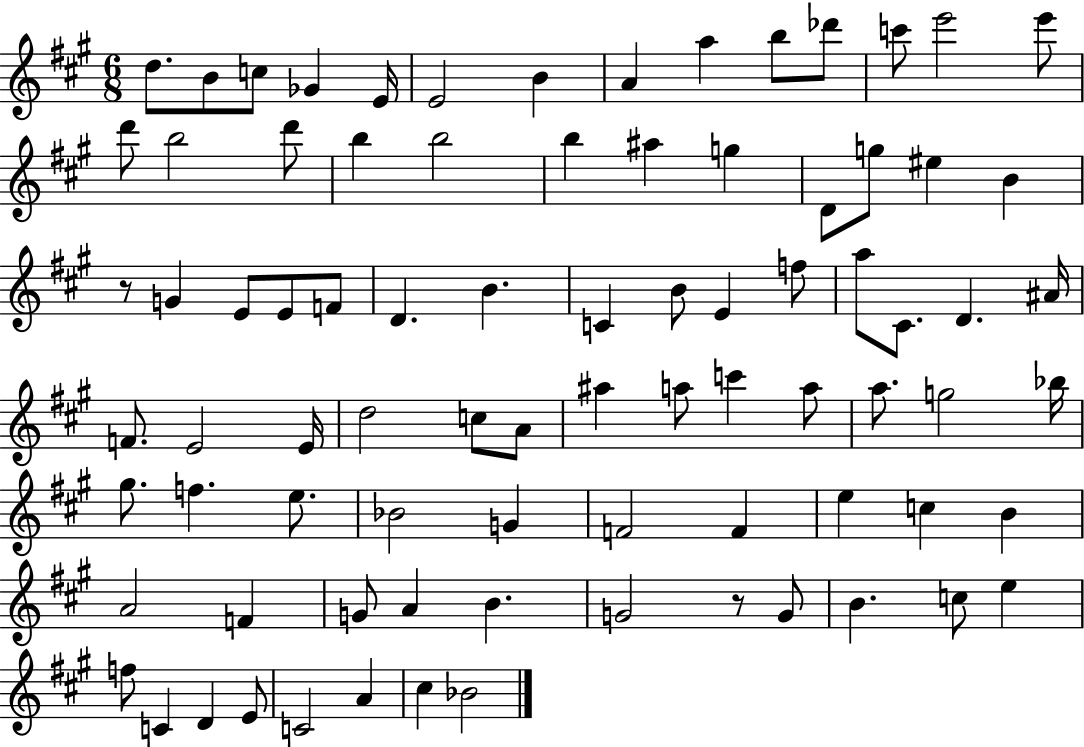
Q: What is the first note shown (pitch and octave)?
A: D5